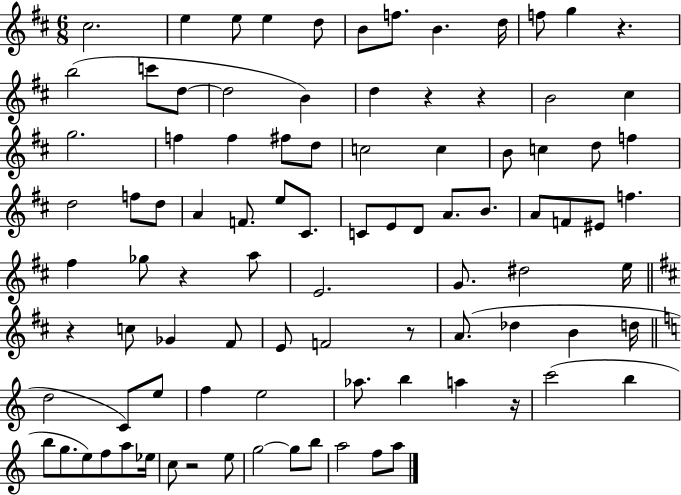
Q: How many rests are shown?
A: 8